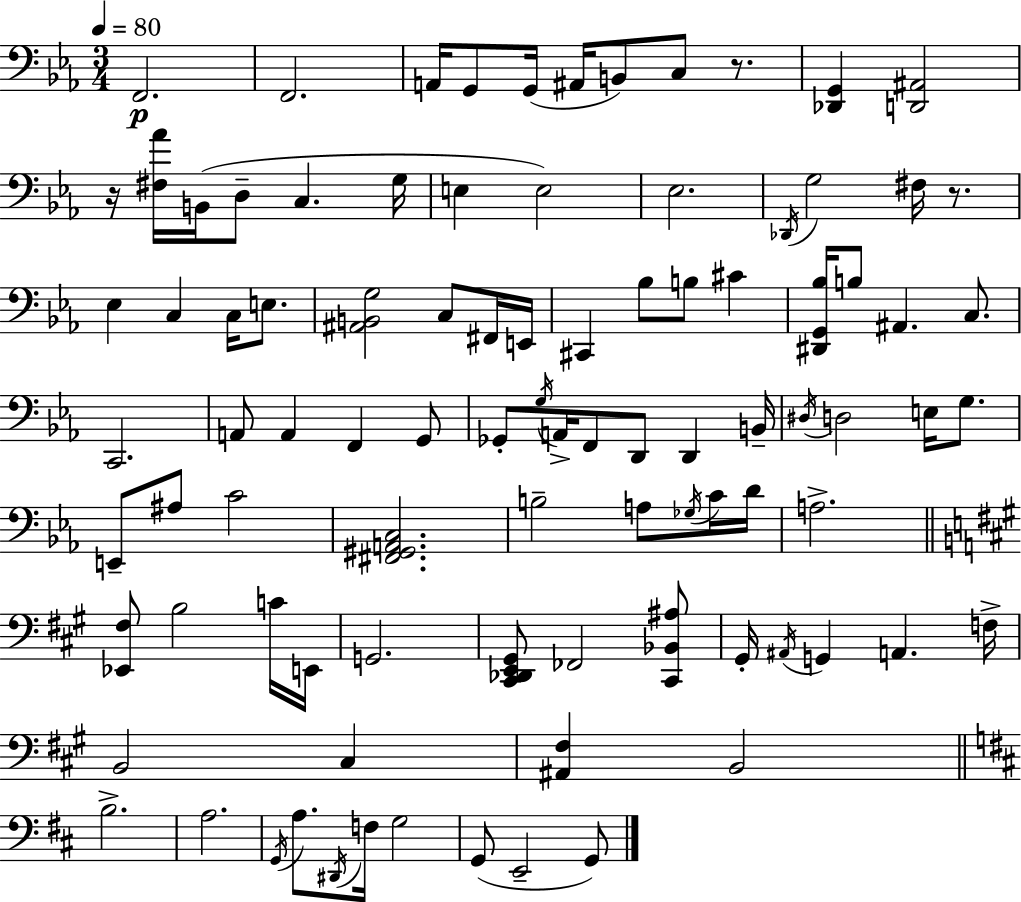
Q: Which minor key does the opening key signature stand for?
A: C minor